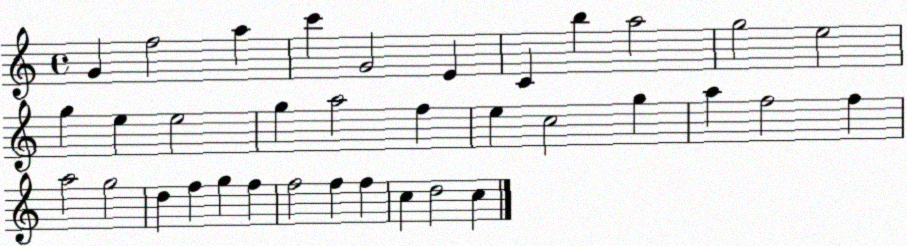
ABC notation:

X:1
T:
M:C
L:1/8
K:C
G2 f4 a2 | c'2 G4 E2 | C2 b2 a4 | g4 e4 |
g2 e2 e4 | g2 a4 f2 | e2 c4 g2 | a2 f4 f2 |
a4 g4 | d2 f2 g2 f2 | f4 f2 f2 | c2 d4 c2 |]